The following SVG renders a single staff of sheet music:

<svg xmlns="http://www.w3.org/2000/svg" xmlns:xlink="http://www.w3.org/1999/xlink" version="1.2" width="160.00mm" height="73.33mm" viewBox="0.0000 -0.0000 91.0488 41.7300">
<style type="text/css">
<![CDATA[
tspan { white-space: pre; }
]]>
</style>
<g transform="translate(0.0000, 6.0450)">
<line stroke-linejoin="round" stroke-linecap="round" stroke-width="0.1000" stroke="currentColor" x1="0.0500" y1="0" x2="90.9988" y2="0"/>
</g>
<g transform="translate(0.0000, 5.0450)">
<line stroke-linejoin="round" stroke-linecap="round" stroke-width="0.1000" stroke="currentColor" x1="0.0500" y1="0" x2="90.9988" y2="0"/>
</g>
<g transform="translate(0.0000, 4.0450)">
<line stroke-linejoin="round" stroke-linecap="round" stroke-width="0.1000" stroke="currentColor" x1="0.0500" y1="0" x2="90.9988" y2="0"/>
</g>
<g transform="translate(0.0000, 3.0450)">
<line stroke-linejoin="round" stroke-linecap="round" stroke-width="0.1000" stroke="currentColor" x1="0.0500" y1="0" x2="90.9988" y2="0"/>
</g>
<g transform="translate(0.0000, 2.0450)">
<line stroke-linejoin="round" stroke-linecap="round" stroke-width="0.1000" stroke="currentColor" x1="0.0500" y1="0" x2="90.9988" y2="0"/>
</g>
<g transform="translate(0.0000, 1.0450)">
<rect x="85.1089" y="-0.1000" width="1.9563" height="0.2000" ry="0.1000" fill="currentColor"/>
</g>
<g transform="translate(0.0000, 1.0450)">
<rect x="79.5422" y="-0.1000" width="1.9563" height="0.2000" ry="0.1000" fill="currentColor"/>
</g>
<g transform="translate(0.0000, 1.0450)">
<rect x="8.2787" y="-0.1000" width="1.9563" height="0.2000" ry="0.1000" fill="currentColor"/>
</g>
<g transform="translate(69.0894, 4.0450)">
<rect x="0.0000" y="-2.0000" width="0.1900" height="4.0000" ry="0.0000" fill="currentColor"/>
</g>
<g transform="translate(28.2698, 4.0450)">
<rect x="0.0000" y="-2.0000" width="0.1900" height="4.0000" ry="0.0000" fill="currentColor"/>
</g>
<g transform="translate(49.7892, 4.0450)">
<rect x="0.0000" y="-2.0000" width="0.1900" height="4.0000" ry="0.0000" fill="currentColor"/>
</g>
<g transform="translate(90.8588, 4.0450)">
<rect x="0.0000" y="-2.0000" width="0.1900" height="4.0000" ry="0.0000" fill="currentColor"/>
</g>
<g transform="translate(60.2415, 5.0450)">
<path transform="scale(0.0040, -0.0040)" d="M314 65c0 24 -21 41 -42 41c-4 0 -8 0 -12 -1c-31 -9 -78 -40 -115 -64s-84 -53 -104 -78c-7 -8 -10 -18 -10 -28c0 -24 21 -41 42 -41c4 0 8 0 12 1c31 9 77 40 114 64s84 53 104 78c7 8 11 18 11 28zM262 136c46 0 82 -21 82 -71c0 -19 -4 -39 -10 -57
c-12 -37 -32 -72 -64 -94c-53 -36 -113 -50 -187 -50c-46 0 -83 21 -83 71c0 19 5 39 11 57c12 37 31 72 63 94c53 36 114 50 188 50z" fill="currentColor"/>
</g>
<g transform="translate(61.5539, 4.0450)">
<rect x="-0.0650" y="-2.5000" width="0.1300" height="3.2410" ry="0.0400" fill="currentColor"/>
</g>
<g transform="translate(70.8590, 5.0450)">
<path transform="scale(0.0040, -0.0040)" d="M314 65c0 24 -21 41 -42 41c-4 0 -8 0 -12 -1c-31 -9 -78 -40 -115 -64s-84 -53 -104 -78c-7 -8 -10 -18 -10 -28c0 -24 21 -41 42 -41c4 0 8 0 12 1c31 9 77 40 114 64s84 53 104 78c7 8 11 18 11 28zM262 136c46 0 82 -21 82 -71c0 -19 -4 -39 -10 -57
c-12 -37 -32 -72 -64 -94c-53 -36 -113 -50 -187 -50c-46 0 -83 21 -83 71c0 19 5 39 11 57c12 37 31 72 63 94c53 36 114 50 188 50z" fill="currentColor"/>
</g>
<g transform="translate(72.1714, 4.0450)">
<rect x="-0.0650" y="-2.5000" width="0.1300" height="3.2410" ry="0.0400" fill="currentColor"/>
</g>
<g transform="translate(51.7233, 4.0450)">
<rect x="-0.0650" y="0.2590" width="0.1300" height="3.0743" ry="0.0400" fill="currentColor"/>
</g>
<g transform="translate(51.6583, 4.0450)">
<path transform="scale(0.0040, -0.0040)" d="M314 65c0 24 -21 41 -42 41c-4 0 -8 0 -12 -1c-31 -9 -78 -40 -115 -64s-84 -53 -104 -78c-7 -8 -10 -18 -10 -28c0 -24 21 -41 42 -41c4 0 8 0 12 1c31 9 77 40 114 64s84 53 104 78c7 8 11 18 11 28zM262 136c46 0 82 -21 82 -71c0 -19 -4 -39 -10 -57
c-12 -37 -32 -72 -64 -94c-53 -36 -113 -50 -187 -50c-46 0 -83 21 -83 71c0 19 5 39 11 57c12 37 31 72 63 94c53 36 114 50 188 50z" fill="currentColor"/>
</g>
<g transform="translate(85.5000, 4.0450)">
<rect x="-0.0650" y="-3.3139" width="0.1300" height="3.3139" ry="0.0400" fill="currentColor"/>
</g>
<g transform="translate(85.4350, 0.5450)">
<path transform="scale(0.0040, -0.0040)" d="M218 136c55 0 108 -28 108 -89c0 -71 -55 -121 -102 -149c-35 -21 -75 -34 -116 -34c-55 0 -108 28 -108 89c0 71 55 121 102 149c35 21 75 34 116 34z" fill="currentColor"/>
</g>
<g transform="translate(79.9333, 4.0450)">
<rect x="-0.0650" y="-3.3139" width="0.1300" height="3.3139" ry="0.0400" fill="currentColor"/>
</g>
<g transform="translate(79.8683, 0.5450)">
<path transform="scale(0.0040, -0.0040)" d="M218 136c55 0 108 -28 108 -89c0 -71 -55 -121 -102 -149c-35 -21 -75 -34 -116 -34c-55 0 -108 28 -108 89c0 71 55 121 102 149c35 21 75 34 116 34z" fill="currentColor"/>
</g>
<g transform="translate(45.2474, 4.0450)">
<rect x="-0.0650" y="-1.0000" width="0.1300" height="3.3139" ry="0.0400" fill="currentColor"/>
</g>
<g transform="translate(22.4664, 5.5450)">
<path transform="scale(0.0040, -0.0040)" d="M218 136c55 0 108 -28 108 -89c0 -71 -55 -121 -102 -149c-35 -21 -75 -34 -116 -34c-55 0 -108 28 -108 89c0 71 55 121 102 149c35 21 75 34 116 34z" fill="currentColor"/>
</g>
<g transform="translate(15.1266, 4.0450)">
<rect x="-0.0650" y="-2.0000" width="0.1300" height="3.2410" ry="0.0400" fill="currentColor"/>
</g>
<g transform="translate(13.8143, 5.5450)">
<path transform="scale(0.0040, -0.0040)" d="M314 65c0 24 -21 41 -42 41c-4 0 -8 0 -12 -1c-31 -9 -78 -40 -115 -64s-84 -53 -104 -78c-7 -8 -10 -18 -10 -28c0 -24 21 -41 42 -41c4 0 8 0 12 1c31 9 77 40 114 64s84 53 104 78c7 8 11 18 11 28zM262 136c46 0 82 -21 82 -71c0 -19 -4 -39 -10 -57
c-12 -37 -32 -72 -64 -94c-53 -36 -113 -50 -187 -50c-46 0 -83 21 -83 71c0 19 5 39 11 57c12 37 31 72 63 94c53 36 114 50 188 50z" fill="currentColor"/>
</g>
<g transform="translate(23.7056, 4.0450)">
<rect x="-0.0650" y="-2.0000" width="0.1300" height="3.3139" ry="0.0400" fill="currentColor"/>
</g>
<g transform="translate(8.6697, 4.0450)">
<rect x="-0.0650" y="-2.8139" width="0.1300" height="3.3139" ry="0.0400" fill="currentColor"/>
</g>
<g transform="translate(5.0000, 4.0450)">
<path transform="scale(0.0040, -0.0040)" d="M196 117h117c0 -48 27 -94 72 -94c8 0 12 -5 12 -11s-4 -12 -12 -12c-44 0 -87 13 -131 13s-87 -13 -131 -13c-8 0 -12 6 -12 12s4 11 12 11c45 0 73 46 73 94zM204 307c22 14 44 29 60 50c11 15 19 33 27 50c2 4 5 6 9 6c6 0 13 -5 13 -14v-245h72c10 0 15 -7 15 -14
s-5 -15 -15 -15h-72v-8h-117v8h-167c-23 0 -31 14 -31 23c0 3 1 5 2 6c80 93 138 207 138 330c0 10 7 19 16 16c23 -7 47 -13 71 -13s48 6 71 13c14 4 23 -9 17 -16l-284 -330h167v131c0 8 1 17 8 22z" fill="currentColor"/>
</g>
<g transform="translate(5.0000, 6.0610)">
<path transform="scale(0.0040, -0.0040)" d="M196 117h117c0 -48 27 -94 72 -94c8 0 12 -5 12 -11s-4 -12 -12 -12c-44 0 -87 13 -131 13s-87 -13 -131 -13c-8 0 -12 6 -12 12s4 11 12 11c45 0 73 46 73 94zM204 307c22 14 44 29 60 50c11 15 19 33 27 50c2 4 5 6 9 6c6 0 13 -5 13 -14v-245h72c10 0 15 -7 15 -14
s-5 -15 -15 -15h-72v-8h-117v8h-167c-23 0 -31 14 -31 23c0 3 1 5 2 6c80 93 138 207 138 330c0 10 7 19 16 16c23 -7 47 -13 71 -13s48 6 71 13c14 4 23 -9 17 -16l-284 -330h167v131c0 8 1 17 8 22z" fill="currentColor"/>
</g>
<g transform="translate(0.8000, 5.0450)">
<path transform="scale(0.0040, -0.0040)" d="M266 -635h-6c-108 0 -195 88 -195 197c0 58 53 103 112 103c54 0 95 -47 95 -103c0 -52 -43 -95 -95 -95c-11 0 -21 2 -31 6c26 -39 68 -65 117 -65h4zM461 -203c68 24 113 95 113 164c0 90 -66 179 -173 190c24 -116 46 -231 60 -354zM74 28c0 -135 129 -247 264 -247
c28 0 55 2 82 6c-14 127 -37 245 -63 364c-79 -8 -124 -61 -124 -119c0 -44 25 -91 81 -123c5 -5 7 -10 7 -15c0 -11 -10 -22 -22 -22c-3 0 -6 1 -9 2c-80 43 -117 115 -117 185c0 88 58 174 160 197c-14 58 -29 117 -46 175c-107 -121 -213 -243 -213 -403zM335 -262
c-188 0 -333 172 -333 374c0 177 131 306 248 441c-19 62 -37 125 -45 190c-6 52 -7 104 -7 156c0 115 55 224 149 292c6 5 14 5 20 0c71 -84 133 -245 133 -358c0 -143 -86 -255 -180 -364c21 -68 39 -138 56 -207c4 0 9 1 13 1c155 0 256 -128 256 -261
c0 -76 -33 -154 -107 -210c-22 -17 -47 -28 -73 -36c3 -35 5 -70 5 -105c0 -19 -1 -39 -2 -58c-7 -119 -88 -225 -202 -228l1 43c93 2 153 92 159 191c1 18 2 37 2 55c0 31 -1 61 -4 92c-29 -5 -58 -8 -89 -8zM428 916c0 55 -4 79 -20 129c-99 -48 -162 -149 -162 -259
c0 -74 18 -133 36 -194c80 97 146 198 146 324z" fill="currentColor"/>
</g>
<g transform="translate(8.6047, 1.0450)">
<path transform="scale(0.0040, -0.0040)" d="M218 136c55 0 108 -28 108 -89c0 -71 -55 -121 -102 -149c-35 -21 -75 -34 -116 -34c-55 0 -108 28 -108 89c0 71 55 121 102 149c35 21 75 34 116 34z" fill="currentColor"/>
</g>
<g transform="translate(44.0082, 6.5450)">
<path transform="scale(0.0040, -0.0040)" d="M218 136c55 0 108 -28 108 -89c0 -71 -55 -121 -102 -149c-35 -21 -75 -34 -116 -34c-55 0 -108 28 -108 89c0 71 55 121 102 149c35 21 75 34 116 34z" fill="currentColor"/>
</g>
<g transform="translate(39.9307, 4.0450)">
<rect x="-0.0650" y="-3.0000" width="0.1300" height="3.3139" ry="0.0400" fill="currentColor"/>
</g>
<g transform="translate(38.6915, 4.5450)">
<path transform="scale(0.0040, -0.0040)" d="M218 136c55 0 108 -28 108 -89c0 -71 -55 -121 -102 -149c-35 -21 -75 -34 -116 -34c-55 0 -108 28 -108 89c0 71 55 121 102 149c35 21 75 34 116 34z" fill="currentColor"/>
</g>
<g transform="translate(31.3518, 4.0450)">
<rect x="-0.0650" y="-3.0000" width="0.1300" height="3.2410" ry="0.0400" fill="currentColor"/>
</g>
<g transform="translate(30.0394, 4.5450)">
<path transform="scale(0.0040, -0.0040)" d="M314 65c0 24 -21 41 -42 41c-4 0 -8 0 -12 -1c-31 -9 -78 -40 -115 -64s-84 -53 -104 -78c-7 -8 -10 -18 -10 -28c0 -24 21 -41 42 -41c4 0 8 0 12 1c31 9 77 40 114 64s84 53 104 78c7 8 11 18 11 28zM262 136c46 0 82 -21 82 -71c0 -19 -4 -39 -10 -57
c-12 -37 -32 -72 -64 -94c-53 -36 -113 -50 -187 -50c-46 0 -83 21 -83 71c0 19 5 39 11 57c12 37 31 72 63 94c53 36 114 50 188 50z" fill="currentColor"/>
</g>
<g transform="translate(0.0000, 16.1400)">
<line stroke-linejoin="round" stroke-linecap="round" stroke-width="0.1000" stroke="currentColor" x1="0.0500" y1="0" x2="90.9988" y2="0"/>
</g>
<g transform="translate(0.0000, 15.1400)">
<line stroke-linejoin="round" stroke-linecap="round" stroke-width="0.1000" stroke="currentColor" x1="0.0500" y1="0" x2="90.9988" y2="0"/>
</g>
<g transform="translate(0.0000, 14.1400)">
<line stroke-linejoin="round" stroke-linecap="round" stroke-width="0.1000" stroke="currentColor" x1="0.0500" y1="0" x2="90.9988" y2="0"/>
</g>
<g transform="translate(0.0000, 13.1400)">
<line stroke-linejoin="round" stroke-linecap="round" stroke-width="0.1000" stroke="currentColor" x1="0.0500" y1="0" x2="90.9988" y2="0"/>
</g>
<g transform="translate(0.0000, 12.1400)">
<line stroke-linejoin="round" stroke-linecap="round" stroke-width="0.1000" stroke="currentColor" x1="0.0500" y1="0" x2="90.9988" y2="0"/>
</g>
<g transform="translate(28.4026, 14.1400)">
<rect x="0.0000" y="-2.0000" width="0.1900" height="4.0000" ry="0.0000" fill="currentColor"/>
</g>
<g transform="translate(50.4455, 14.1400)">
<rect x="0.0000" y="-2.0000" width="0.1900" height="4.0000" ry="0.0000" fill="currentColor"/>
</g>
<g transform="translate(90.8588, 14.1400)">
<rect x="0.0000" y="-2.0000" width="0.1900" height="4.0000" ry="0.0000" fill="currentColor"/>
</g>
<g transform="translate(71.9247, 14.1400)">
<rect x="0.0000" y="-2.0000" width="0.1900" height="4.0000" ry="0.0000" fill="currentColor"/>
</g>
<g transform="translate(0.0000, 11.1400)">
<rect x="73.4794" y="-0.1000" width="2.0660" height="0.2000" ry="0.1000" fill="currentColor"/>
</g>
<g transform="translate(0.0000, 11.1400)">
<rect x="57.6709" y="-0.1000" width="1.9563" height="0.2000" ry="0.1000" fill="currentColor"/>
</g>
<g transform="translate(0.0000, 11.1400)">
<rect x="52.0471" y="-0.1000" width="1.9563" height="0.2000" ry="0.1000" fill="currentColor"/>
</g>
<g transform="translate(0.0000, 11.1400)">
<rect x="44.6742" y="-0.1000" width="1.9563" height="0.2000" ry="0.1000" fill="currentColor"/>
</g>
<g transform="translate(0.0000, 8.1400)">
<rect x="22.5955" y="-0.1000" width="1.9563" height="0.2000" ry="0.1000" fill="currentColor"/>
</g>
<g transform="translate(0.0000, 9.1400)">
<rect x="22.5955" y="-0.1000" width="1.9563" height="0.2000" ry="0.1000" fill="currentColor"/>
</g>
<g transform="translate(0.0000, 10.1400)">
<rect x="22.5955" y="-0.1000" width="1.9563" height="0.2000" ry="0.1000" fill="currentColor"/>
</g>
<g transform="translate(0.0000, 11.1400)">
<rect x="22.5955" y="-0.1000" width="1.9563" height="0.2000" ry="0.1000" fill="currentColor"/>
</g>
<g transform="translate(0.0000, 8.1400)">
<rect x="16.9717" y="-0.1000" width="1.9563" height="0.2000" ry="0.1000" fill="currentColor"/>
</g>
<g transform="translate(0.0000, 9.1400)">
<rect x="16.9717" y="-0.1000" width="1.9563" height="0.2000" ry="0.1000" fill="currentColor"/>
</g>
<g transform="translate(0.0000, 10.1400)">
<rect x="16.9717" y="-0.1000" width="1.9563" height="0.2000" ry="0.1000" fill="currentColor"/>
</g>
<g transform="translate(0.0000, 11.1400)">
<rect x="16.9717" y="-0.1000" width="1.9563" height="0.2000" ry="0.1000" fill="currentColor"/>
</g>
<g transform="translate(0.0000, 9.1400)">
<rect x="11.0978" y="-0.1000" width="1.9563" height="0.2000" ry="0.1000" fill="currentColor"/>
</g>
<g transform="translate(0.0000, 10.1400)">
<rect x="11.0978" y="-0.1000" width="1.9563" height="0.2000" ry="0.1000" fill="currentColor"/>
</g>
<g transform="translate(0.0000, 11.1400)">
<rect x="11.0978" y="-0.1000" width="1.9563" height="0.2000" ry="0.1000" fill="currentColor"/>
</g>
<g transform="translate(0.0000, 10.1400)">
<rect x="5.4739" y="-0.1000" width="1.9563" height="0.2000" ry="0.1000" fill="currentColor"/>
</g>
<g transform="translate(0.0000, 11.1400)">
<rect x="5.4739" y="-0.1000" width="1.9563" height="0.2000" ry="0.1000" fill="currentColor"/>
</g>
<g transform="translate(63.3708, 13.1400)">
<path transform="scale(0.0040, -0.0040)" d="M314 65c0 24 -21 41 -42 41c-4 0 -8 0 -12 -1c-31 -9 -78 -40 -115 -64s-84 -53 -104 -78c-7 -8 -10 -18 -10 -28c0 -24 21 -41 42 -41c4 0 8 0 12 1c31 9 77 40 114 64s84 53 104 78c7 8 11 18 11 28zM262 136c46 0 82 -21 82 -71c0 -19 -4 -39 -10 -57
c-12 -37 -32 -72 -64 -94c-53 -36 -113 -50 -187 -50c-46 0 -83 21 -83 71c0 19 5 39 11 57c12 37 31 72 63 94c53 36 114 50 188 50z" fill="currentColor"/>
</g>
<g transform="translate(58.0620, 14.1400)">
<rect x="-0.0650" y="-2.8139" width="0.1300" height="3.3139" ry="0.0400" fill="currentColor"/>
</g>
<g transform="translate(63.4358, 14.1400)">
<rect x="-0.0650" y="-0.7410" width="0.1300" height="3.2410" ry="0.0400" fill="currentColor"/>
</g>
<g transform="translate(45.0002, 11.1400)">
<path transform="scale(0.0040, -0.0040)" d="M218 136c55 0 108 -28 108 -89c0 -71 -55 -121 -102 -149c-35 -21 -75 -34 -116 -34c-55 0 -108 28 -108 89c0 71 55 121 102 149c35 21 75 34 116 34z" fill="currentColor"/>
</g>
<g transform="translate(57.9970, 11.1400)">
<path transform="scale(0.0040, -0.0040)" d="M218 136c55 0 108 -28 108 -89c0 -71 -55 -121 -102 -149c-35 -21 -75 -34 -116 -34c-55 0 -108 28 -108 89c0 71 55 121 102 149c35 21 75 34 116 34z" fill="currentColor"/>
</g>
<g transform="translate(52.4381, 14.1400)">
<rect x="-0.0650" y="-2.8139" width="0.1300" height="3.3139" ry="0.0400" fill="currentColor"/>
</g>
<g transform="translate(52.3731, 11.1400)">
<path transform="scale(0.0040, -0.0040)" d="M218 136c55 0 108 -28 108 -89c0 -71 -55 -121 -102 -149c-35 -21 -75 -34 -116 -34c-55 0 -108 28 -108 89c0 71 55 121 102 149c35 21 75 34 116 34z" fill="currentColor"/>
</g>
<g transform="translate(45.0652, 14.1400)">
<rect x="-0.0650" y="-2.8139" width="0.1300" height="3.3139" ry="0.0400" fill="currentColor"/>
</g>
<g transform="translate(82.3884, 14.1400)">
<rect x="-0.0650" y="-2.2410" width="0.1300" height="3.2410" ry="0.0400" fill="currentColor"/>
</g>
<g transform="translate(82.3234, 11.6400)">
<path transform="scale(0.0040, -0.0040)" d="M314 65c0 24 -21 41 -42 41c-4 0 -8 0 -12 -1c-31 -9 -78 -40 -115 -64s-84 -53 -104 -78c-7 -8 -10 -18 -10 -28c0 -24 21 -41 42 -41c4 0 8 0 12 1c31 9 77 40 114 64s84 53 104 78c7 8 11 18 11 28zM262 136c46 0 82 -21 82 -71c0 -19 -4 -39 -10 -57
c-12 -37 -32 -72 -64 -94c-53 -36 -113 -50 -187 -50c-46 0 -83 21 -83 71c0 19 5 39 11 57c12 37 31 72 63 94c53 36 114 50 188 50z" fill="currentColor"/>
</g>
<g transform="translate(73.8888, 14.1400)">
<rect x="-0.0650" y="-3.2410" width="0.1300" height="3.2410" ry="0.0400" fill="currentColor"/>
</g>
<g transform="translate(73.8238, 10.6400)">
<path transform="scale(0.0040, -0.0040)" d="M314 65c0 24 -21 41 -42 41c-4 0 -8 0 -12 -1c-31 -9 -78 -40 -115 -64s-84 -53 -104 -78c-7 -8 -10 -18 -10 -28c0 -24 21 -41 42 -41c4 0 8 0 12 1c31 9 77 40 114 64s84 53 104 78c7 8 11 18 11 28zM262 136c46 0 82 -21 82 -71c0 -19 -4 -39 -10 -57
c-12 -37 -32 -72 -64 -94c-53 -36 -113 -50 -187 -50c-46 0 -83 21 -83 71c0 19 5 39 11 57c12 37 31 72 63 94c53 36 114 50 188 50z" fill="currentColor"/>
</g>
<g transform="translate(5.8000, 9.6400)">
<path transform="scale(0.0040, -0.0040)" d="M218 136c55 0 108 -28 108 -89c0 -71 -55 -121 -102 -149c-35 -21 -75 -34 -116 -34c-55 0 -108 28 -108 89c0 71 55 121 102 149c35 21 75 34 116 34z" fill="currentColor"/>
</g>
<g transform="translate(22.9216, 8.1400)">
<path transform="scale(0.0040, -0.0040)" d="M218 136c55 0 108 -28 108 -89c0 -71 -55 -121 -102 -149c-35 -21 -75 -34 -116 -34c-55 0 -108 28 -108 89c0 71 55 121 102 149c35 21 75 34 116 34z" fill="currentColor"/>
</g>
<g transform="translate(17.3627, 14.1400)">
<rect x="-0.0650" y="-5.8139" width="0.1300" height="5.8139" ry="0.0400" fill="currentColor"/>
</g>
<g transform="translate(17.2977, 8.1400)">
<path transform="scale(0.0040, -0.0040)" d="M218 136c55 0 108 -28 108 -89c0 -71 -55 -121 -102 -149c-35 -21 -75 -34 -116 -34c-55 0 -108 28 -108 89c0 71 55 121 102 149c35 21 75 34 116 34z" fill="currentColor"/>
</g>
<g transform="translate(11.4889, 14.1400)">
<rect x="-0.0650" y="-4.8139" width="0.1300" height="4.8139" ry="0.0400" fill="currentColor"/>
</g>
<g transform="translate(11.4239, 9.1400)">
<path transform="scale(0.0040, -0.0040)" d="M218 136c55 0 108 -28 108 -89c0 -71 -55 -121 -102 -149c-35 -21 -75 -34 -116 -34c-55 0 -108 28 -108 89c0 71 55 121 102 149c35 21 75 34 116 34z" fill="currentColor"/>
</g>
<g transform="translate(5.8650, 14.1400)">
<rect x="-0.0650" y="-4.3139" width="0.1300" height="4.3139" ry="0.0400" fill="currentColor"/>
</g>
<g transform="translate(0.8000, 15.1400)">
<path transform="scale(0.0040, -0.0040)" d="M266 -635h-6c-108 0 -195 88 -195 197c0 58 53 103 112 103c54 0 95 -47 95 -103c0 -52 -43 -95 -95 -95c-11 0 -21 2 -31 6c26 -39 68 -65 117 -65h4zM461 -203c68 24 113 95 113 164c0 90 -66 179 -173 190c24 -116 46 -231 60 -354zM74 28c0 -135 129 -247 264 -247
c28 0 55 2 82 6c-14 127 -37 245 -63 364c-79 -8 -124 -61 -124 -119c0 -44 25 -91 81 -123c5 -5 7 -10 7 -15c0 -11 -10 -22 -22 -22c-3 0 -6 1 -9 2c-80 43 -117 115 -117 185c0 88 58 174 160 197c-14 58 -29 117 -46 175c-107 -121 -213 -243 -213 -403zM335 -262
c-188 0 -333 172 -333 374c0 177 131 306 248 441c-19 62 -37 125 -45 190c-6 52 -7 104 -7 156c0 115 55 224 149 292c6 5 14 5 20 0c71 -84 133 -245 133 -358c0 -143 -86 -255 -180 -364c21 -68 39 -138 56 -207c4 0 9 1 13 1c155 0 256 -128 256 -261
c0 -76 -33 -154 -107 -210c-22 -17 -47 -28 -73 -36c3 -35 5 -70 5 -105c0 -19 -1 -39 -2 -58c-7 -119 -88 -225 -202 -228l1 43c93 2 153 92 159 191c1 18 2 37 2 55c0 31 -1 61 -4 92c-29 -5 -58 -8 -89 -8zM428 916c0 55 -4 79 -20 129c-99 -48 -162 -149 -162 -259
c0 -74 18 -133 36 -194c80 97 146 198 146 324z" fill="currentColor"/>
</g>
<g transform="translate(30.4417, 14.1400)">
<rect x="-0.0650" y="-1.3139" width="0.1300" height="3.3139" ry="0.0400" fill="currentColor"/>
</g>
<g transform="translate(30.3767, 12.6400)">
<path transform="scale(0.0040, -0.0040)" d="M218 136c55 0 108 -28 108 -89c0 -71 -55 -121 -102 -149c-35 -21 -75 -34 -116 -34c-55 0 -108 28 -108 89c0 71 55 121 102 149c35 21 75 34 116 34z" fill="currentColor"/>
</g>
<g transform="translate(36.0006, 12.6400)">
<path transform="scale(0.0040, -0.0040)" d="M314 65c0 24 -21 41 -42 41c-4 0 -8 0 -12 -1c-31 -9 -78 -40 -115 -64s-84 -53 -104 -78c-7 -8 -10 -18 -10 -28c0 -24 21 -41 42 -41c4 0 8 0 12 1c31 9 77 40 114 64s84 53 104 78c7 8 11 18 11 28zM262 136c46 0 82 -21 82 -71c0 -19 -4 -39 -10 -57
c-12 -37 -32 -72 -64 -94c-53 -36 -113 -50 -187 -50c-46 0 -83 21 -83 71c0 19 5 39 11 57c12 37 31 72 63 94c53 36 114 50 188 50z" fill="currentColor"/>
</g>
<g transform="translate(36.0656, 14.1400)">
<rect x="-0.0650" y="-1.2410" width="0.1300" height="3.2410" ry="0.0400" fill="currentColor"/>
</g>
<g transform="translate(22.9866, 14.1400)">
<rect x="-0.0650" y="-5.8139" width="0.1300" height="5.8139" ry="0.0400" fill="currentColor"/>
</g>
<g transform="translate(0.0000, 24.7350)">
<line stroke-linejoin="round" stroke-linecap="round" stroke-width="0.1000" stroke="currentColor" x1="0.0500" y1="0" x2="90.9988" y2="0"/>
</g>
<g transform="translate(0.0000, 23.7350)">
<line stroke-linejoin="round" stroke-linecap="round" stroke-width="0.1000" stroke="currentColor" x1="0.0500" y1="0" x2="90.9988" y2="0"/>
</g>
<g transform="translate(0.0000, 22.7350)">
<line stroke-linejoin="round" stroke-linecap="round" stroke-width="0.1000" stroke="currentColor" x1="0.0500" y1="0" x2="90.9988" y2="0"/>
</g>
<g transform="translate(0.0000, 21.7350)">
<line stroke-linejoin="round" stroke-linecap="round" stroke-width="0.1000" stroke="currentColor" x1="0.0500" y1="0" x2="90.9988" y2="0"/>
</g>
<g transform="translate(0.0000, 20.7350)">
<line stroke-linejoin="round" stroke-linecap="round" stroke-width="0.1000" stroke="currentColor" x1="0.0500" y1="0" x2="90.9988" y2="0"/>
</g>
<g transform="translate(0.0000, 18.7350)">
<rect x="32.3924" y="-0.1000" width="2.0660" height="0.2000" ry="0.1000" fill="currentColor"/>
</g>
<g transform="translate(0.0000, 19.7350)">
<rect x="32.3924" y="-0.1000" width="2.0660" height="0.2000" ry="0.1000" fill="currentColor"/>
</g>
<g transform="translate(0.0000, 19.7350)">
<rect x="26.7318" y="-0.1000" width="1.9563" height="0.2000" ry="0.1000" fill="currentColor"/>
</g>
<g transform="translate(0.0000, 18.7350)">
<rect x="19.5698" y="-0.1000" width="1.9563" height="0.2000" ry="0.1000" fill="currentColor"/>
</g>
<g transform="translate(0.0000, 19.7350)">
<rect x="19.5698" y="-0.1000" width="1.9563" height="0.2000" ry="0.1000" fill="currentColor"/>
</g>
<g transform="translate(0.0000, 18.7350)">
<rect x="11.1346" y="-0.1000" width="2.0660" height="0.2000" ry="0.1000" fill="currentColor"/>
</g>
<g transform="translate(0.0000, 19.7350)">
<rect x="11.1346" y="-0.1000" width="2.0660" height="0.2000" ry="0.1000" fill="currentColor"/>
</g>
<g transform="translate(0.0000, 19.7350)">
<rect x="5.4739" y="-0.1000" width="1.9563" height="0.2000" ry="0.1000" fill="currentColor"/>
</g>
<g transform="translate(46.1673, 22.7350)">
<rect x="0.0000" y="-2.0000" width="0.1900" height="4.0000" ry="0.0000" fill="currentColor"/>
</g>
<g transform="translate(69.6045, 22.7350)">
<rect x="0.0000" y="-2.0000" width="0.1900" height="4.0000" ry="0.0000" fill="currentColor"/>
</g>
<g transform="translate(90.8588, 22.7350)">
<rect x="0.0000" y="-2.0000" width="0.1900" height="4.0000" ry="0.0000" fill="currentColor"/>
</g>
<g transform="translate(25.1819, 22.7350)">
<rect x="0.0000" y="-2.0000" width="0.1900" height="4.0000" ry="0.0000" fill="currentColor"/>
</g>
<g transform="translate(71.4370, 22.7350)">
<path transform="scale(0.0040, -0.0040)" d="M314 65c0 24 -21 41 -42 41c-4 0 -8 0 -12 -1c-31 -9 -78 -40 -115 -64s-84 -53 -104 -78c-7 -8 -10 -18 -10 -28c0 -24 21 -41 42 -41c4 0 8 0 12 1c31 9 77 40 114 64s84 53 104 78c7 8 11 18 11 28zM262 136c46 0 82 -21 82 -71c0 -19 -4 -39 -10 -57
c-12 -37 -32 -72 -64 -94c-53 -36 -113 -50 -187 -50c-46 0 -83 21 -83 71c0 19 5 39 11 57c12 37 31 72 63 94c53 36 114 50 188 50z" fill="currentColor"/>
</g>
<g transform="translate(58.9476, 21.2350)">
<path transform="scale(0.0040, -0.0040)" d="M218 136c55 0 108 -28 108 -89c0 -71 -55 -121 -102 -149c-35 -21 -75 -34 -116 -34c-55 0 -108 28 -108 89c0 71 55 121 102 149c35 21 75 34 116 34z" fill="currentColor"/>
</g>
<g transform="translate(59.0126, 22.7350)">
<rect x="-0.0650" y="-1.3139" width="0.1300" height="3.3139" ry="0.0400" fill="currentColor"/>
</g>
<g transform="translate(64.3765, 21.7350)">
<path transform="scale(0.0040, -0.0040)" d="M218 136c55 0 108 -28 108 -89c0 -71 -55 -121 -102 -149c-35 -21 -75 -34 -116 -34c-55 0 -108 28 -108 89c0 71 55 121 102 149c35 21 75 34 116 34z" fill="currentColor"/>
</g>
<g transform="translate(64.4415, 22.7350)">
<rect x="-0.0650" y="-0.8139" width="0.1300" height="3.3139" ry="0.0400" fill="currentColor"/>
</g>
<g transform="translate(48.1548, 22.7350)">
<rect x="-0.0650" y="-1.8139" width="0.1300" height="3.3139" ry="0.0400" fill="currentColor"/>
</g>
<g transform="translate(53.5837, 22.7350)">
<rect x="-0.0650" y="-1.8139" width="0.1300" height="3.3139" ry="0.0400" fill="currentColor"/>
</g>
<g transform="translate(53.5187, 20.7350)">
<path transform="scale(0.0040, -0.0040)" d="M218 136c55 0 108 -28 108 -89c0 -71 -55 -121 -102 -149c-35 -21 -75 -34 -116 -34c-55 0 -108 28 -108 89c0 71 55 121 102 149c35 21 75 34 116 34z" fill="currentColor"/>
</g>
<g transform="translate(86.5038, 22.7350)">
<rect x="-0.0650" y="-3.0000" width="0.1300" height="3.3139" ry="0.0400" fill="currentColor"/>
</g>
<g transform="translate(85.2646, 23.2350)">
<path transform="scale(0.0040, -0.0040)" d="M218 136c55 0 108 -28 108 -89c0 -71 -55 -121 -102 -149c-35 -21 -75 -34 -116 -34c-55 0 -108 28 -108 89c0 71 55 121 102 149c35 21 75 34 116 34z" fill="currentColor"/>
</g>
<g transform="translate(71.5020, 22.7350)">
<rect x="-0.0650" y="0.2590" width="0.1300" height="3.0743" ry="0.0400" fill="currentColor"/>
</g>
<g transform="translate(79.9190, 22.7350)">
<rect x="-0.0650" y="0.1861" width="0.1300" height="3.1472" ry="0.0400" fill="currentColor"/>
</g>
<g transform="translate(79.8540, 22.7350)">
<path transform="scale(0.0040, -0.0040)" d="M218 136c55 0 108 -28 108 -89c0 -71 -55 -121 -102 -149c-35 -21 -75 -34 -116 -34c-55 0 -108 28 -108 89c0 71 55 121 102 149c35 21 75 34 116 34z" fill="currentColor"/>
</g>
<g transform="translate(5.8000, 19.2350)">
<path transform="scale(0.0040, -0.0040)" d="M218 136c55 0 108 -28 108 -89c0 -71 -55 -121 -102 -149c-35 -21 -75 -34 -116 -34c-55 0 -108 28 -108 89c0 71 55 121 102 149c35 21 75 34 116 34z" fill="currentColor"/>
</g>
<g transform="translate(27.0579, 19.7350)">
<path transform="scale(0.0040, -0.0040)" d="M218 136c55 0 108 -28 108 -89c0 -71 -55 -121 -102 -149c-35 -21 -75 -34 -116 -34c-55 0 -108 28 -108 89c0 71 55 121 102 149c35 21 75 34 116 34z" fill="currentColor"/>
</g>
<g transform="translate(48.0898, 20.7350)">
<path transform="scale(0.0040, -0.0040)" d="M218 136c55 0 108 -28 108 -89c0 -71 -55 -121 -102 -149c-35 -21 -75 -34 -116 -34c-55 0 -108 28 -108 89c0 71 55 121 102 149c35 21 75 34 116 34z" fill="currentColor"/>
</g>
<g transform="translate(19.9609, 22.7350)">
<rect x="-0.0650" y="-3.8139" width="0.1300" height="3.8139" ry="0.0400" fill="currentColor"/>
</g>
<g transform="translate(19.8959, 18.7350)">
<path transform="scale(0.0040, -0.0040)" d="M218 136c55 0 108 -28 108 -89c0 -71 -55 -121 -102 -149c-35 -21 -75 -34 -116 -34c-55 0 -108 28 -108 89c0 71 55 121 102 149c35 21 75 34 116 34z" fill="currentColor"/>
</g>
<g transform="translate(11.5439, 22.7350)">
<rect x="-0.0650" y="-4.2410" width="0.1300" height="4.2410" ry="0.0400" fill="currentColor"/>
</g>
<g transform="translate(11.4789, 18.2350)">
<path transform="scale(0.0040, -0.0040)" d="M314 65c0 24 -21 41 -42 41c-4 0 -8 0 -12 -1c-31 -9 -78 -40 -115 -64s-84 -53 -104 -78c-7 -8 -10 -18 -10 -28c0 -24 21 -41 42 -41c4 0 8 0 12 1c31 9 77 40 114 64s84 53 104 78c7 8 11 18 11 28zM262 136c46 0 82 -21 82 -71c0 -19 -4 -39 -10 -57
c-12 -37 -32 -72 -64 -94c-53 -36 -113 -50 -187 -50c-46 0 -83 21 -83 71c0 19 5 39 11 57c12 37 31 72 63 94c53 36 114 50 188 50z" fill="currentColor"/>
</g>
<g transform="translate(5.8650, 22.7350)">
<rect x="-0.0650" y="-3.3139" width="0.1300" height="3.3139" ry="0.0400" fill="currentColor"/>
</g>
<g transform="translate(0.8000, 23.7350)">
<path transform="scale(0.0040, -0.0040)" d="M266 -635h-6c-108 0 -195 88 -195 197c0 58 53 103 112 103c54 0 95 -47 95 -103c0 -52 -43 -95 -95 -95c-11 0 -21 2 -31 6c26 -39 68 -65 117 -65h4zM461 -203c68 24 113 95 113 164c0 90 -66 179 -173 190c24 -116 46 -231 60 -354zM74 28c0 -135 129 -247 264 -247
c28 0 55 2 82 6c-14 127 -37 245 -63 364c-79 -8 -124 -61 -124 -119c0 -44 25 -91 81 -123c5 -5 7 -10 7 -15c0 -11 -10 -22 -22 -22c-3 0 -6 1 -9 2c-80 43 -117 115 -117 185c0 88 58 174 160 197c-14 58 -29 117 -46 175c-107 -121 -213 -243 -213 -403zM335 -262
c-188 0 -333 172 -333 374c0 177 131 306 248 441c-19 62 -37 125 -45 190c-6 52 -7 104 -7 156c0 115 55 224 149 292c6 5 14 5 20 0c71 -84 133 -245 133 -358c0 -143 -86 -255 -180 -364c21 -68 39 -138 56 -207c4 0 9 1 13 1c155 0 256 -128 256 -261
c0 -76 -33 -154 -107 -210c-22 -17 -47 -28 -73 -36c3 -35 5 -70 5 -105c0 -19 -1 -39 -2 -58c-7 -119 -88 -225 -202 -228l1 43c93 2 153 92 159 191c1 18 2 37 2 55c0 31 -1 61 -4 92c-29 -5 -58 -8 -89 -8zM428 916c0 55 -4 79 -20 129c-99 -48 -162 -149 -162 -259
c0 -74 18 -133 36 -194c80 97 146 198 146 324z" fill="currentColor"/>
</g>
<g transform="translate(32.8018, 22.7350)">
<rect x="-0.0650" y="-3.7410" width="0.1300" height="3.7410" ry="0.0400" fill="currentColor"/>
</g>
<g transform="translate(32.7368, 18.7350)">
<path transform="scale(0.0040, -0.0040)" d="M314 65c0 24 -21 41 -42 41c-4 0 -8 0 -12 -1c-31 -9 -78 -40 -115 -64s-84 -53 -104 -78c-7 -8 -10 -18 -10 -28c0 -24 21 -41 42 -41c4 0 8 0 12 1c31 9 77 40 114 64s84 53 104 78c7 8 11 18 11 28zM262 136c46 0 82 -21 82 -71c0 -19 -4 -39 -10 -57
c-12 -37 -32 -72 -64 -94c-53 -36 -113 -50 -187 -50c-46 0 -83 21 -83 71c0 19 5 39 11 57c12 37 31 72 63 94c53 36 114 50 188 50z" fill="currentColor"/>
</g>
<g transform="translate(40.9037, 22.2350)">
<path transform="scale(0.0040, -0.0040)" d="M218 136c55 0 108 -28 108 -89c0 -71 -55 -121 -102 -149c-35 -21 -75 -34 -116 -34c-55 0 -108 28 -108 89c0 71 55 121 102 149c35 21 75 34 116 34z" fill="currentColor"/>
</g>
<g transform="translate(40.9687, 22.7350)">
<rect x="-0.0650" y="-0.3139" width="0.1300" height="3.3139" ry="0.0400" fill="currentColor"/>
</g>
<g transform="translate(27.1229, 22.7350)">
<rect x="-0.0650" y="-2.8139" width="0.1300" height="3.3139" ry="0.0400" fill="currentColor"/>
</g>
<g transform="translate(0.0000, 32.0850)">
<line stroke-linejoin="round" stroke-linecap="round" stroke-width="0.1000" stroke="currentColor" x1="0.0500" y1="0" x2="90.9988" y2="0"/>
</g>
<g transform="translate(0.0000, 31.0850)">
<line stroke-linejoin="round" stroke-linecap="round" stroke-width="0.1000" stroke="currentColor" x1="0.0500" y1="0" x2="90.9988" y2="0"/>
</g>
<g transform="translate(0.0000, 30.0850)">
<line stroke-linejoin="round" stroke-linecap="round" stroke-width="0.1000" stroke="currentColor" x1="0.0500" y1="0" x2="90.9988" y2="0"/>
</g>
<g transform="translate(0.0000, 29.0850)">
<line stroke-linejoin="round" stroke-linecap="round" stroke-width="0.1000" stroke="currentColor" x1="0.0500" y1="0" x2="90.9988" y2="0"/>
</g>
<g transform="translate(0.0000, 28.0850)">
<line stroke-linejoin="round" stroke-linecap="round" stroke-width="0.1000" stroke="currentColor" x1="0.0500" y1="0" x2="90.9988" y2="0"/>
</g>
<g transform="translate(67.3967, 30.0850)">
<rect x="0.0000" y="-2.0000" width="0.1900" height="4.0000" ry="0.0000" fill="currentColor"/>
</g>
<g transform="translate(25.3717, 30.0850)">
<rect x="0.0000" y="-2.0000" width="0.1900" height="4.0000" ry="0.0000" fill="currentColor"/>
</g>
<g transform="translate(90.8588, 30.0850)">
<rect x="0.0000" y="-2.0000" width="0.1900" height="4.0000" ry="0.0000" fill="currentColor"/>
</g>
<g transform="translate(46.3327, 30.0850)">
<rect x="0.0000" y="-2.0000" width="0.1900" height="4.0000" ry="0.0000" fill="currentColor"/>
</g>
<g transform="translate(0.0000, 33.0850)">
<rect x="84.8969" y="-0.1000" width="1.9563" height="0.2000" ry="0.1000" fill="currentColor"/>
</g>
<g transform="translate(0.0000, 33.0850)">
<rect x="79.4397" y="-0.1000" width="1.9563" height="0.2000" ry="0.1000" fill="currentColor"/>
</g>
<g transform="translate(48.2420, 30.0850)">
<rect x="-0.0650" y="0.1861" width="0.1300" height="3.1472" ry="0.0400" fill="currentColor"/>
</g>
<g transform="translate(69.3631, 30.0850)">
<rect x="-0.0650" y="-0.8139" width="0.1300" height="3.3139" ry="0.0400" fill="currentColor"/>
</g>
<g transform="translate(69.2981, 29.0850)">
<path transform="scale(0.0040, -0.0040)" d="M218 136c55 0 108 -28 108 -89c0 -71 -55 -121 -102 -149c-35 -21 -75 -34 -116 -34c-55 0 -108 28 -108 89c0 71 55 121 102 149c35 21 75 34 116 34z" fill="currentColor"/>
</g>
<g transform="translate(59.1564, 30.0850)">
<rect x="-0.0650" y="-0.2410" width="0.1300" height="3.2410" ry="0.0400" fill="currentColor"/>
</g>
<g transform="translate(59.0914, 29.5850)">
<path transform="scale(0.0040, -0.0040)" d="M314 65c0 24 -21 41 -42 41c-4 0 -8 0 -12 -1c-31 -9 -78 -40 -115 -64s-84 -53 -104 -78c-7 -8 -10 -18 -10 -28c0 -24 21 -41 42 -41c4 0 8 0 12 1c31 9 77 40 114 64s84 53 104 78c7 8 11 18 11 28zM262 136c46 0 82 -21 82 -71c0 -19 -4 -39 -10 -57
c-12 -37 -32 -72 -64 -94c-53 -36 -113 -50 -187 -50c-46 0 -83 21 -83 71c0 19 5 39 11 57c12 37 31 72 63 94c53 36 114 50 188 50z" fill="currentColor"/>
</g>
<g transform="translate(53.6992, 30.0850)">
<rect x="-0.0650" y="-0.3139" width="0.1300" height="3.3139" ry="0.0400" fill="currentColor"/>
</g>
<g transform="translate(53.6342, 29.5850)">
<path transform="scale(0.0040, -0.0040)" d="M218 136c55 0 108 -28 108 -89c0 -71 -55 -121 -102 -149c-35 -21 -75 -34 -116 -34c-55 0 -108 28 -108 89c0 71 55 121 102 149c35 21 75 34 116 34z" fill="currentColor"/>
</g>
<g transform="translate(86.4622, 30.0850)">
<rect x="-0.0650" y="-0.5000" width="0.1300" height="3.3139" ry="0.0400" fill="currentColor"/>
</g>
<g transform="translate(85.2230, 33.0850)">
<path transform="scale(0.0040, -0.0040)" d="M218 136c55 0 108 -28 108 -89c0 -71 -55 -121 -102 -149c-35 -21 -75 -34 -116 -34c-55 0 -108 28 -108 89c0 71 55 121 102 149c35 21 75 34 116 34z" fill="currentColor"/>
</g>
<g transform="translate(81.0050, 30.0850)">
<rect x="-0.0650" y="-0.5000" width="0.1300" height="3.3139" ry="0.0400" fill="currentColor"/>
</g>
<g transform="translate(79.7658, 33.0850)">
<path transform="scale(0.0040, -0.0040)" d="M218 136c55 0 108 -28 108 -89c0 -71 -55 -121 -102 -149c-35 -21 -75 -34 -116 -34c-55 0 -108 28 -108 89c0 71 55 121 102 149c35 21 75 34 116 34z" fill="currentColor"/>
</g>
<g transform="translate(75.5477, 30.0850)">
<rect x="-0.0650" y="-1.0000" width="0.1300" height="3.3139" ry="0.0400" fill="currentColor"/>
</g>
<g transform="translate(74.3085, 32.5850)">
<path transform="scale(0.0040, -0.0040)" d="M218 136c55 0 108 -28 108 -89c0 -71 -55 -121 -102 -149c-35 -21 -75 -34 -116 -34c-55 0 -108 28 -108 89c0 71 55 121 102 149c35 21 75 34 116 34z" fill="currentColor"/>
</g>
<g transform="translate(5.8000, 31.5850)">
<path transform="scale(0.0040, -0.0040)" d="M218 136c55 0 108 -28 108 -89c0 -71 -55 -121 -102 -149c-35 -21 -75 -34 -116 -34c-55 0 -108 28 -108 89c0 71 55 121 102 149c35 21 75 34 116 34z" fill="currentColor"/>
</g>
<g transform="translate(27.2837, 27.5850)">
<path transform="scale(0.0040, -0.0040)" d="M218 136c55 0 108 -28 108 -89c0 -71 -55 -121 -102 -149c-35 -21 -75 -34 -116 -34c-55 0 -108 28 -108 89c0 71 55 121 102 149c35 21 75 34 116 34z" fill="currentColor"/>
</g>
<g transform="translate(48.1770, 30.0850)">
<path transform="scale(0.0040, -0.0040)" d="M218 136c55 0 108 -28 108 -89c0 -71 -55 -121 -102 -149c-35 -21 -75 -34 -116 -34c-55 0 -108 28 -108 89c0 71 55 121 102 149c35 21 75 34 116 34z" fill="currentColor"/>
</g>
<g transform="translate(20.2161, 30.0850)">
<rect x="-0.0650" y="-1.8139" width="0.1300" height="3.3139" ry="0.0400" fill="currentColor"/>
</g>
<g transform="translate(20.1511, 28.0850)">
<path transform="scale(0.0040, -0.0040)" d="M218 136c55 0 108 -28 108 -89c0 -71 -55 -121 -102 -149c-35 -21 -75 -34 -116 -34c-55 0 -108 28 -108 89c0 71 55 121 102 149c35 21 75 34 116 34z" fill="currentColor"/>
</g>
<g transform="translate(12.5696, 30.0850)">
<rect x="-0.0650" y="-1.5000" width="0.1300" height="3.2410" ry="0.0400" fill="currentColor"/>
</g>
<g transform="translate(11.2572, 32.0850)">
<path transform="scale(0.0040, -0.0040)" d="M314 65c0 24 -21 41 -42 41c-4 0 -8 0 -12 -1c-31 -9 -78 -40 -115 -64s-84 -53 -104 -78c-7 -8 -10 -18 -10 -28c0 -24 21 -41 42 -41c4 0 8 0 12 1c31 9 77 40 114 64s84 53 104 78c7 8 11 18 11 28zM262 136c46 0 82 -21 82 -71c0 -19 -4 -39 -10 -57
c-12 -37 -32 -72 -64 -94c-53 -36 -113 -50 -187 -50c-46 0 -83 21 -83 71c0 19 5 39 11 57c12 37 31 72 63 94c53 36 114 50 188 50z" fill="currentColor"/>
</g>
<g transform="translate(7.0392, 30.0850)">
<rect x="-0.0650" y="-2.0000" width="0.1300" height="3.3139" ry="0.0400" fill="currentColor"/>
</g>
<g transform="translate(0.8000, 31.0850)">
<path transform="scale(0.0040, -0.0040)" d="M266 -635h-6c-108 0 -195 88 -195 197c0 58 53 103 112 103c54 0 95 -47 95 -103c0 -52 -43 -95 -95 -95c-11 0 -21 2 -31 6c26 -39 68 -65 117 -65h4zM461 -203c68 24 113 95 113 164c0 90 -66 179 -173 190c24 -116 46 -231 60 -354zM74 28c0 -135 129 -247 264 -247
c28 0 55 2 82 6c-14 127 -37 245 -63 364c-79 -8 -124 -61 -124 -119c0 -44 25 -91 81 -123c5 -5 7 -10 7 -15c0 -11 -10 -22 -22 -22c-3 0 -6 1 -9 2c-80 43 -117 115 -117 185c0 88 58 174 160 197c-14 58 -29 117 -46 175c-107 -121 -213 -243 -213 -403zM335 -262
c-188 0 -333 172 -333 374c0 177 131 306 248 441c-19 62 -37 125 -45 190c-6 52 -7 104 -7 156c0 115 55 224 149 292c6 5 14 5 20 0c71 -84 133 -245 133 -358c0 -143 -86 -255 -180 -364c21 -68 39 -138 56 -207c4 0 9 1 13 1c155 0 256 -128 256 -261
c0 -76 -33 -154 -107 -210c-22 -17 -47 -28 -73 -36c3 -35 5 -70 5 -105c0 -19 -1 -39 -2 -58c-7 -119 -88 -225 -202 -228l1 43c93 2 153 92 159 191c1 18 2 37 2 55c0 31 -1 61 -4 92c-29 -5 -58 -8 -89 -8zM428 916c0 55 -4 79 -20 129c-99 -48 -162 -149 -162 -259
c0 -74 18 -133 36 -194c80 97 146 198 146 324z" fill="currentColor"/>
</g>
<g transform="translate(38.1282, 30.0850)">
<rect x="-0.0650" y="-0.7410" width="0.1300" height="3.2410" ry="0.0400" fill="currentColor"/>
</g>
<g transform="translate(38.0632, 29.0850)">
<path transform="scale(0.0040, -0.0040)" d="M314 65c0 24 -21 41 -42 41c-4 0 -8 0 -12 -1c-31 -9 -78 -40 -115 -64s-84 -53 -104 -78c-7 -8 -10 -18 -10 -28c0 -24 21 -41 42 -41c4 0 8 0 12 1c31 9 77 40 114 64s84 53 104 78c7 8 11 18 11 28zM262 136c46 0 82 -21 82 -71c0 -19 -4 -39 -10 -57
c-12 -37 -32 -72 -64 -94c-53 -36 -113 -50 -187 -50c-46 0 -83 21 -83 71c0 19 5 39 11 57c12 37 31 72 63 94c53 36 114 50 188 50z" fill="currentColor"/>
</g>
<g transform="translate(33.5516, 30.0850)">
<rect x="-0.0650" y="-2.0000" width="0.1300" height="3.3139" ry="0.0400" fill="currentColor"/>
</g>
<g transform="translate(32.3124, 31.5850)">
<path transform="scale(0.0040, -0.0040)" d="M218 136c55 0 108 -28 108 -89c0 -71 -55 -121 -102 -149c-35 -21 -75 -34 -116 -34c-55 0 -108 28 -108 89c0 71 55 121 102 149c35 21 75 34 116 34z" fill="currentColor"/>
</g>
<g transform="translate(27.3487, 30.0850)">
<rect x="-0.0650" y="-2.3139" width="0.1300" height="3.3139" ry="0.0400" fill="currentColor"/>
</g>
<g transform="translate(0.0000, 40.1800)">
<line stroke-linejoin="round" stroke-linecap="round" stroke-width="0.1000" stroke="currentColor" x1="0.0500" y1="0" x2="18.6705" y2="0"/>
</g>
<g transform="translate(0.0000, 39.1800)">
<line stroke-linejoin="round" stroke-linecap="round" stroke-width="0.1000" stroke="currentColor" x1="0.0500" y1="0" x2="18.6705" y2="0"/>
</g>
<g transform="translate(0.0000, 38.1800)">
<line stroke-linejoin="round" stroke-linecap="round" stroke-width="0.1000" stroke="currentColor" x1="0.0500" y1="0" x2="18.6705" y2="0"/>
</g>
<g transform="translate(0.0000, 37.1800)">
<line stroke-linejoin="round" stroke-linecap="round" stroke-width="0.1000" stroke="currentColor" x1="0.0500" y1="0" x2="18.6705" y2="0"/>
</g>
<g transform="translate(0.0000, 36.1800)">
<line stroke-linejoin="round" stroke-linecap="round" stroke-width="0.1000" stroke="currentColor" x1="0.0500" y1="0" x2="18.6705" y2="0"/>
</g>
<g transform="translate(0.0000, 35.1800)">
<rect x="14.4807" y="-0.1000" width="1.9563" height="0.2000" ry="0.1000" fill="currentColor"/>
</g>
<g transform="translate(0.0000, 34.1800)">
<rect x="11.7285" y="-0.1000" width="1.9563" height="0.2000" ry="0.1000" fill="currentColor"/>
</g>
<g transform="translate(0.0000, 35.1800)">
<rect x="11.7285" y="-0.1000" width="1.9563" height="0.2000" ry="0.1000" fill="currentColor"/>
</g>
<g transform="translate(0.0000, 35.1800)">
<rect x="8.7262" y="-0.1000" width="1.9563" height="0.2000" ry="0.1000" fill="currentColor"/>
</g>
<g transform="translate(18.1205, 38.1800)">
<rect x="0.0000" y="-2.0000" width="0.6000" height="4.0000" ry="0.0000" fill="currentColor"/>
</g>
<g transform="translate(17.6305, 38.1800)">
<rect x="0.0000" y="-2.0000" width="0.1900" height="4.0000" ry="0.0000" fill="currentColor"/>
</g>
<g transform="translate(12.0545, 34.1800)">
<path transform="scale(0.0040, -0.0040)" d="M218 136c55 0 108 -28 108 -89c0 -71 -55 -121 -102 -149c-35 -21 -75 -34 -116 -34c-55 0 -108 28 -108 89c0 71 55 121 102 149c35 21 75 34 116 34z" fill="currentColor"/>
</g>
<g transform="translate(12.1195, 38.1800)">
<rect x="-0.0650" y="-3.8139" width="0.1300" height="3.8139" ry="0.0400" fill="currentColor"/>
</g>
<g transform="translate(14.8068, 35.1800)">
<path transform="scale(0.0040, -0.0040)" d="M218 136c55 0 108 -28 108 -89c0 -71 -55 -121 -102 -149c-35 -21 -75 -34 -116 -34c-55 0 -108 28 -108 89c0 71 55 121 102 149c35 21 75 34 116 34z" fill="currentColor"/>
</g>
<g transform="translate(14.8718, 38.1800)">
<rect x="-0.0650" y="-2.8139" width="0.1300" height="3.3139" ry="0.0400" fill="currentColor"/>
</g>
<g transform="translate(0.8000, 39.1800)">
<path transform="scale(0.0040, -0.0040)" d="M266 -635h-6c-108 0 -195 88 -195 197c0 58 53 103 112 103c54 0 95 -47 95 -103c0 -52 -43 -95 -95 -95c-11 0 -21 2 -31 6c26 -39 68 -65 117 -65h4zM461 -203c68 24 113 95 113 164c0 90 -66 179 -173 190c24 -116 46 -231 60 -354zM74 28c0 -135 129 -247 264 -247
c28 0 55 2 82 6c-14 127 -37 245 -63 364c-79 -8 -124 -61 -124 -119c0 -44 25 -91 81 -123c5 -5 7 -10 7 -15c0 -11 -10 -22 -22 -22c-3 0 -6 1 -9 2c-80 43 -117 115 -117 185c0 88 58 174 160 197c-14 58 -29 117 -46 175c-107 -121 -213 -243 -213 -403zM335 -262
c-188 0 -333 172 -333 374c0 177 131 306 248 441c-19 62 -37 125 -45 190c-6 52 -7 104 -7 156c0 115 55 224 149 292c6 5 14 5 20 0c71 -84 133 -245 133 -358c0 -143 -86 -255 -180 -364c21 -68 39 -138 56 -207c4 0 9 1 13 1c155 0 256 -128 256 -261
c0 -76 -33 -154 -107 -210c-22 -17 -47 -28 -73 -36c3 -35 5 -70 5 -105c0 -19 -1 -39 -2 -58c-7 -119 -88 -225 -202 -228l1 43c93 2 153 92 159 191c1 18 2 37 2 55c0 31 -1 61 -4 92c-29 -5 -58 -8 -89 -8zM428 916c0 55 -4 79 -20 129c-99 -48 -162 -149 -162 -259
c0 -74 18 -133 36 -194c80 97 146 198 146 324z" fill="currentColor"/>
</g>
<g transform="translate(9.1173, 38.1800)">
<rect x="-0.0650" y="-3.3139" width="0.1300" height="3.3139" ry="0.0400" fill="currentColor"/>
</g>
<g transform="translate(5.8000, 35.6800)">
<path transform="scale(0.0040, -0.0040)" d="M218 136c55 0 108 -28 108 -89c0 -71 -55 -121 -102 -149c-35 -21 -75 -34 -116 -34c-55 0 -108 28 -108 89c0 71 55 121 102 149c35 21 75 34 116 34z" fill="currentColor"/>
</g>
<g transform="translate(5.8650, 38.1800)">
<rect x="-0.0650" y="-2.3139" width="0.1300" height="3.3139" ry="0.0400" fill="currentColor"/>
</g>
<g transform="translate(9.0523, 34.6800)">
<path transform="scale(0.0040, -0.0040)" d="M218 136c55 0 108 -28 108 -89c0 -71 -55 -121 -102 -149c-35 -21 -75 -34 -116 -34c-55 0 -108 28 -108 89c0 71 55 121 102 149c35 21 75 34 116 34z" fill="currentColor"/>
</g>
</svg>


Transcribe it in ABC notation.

X:1
T:
M:4/4
L:1/8
K:C
a2 F4 F2 | A4 A2 D2 | B4 G4 | G4 b2 b2 |
d'2 e'2 g'2 g'2 | e2 e4 a2 | a2 a2 d4 | b4 g4 |
b2 d'4 c'2 | a2 c'4 c2 | f2 f2 e2 d2 | B4 B2 A2 |
F2 E4 f2 | g2 F2 d4 | B2 c2 c4 | d2 D2 C2 C2 |
g2 b2 c'2 a2 |]